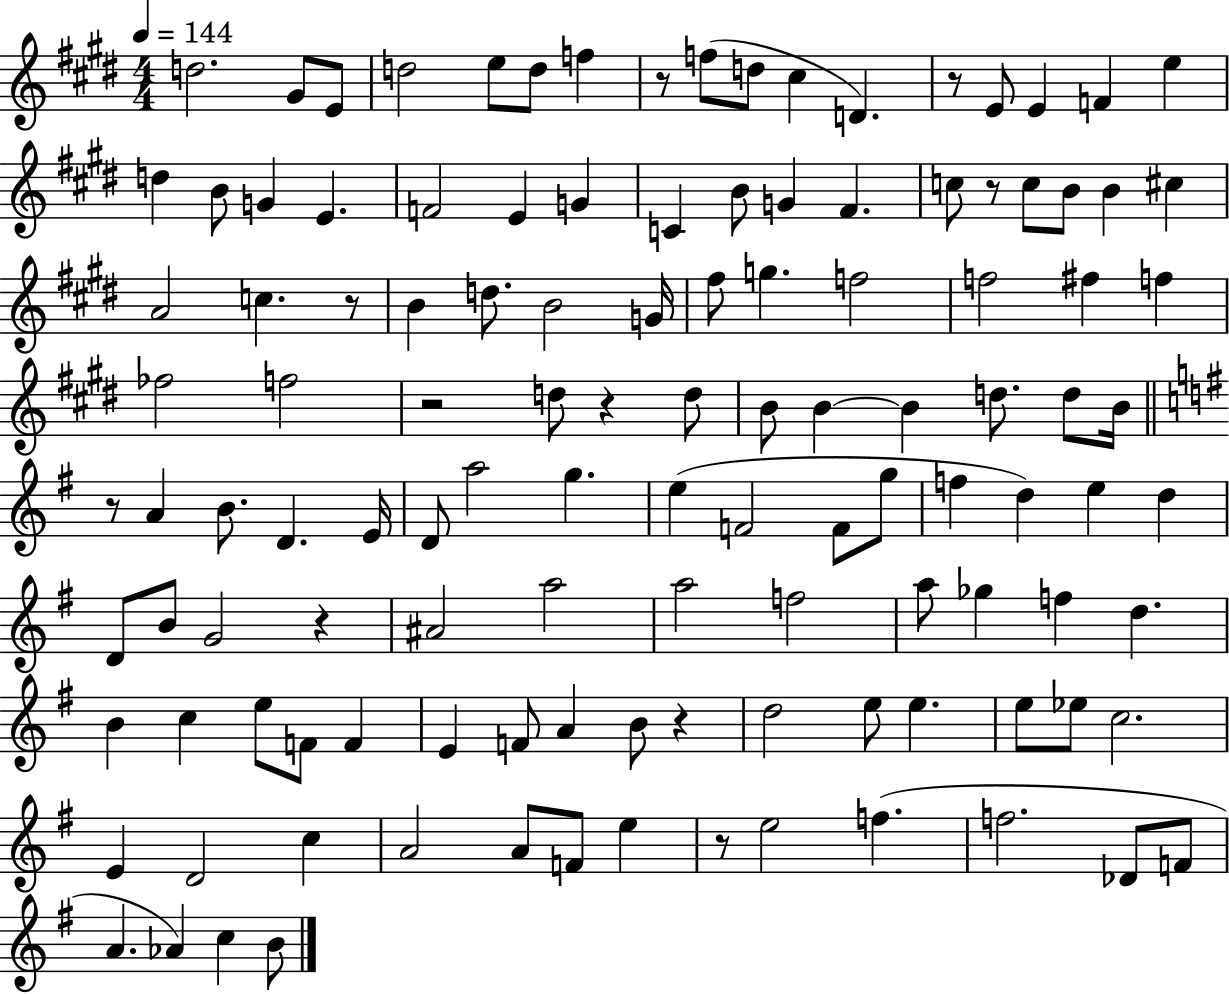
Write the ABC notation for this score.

X:1
T:
M:4/4
L:1/8
Q:1/4=144
K:E
=d6 G E | =d4 e =d =f2 | z (=f =d c2 =D3) | z E E2 =F2 e2 |
=d2 B =G2 E3 | =F4 E2 =G2 | =C2 B =G2 F3 | =c z =c B B2 ^c2 |
A4 =c3 z | B2 =d3/2 B4 =G/2 | f =g3 =f4 | =f4 ^f2 =f2 |
_f4 =f4 | z4 =d z2 =d | B B2- B2 =d3/2 =d B/2 ||
K:G
z A2 B3/2 D3 E/2 | D a4 g3 | (e2 =F4 =F g | =f2 d2) e2 d2 |
D B G4 z2 | ^A4 =a4 | a4 =f4 | a _g2 =f2 d3 |
B2 c2 e =F =F2 | E2 =F A2 B z2 | d4 e e3 | e _e c6 |
E2 D4 c2 | A4 A =F e2 | z e4 (=f3 | =f6 _D =F |
A3 _A2) c2 B |]